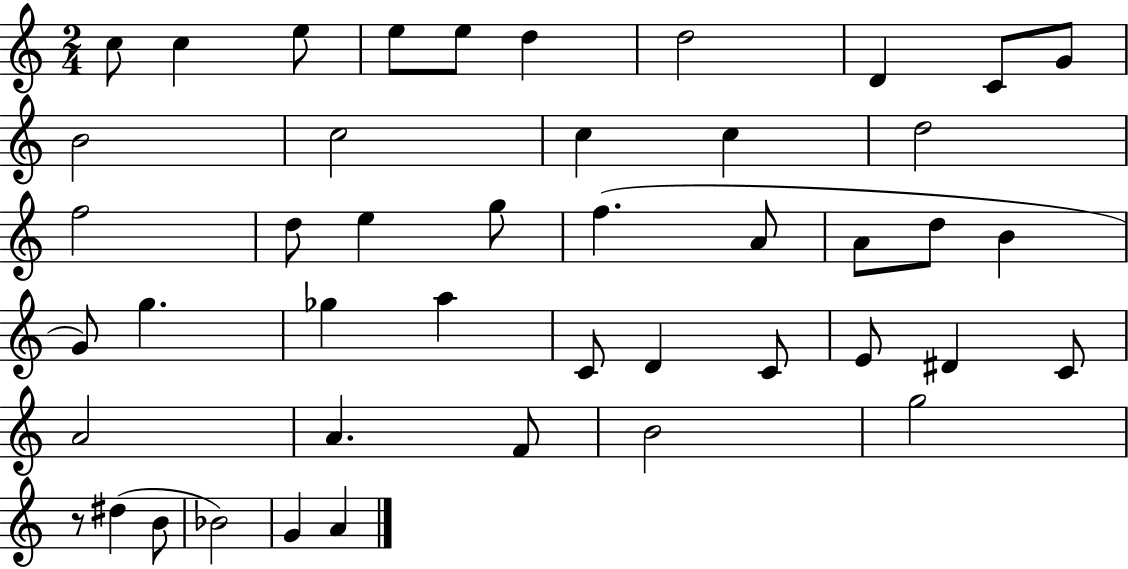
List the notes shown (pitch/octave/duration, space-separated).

C5/e C5/q E5/e E5/e E5/e D5/q D5/h D4/q C4/e G4/e B4/h C5/h C5/q C5/q D5/h F5/h D5/e E5/q G5/e F5/q. A4/e A4/e D5/e B4/q G4/e G5/q. Gb5/q A5/q C4/e D4/q C4/e E4/e D#4/q C4/e A4/h A4/q. F4/e B4/h G5/h R/e D#5/q B4/e Bb4/h G4/q A4/q